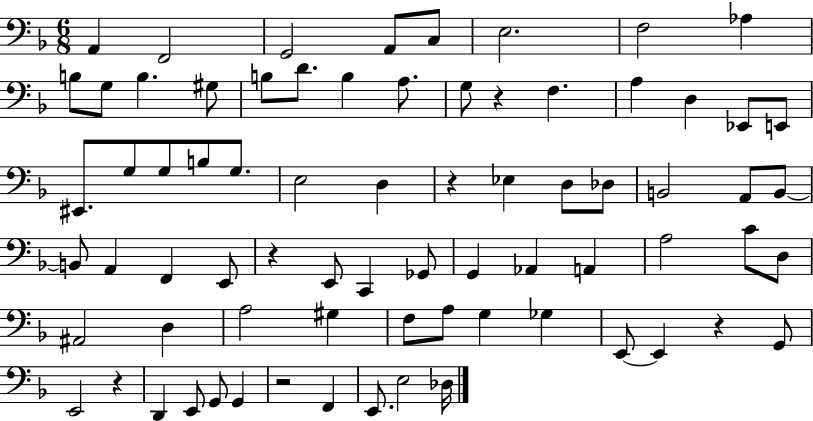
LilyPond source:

{
  \clef bass
  \numericTimeSignature
  \time 6/8
  \key f \major
  a,4 f,2 | g,2 a,8 c8 | e2. | f2 aes4 | \break b8 g8 b4. gis8 | b8 d'8. b4 a8. | g8 r4 f4. | a4 d4 ees,8 e,8 | \break eis,8. g8 g8 b8 g8. | e2 d4 | r4 ees4 d8 des8 | b,2 a,8 b,8~ | \break b,8 a,4 f,4 e,8 | r4 e,8 c,4 ges,8 | g,4 aes,4 a,4 | a2 c'8 d8 | \break ais,2 d4 | a2 gis4 | f8 a8 g4 ges4 | e,8~ e,4 r4 g,8 | \break e,2 r4 | d,4 e,8 g,8 g,4 | r2 f,4 | e,8. e2 des16 | \break \bar "|."
}